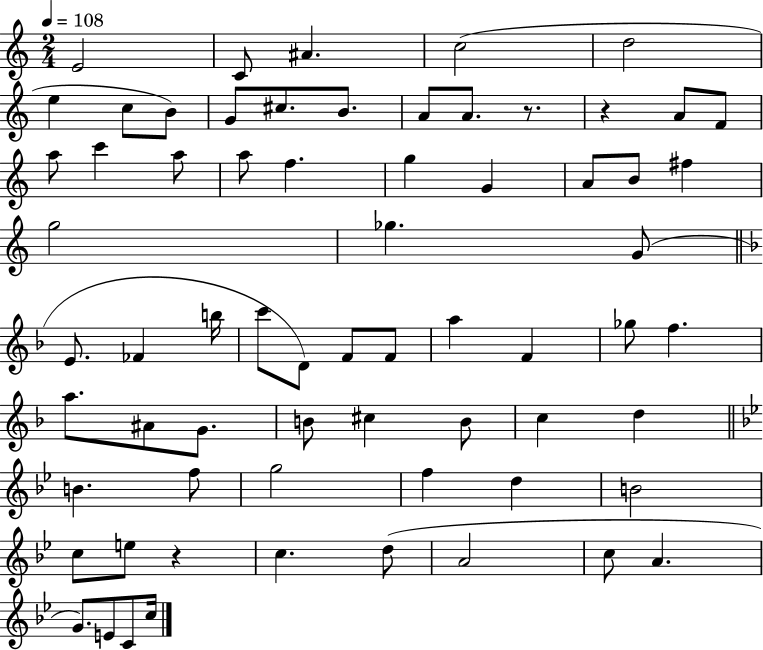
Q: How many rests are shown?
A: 3